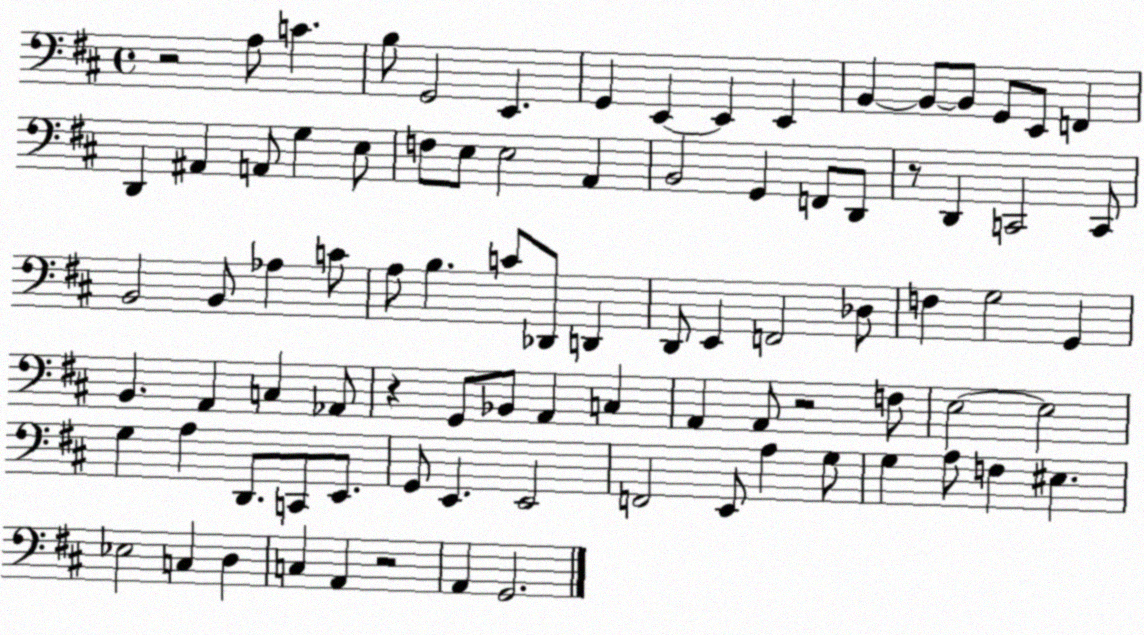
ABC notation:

X:1
T:
M:C
L:1/8
K:D clef=bass
z4 A, =C3 | B, G,,4 E,,3 | G,,2 E,,2- E,,2 E,,2 | B,,2- B,,- B,, G,, E,, =F,,2 |
D,,2 ^A,,2 =A,, G,2 E, | =F, E, E,4 A,,2 | B,,4 G,,2 =F,, D,, | z D,,2 =C,,4 =C,, |
B,,4 B,, _A,2 =C | A, B,3 =C _D,, =D,,2 | D,, E,,2 =F,,4 _D, | =F,2 G,4 G,,2 |
B,,3 A,,2 =C,2 _A,, | z2 G,, _B,, A,,2 =C,2 | A,,2 A,, z4 =F, | E,4- E,4 |
G,2 A,2 D,,3/2 =C,, E,,3/2 | G,, E,,3 E,,4 | =F,,4 E,, A,2 G, | G,2 A, =F,2 ^E,3 |
_E,4 =C,2 D,2 | =C,2 A,,2 z4 | A,,2 G,,6 |]